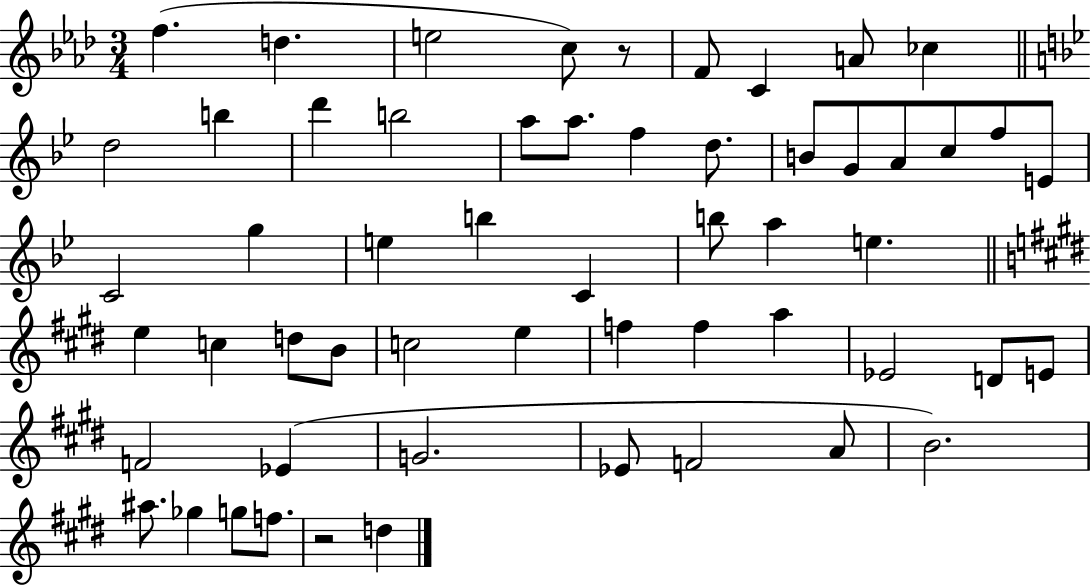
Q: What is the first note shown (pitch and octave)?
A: F5